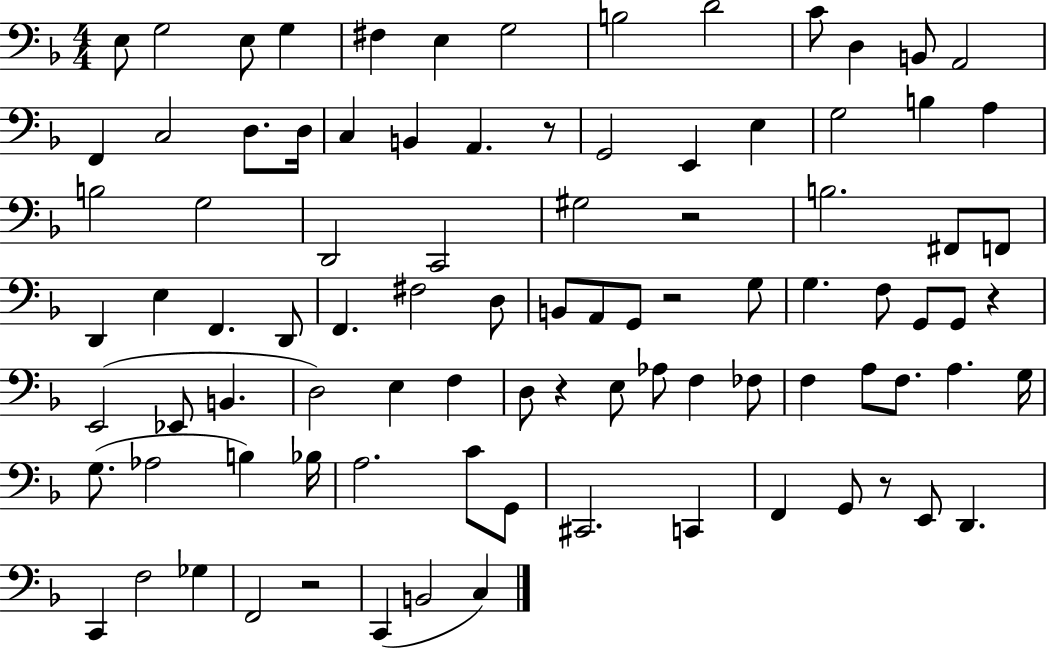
E3/e G3/h E3/e G3/q F#3/q E3/q G3/h B3/h D4/h C4/e D3/q B2/e A2/h F2/q C3/h D3/e. D3/s C3/q B2/q A2/q. R/e G2/h E2/q E3/q G3/h B3/q A3/q B3/h G3/h D2/h C2/h G#3/h R/h B3/h. F#2/e F2/e D2/q E3/q F2/q. D2/e F2/q. F#3/h D3/e B2/e A2/e G2/e R/h G3/e G3/q. F3/e G2/e G2/e R/q E2/h Eb2/e B2/q. D3/h E3/q F3/q D3/e R/q E3/e Ab3/e F3/q Fb3/e F3/q A3/e F3/e. A3/q. G3/s G3/e. Ab3/h B3/q Bb3/s A3/h. C4/e G2/e C#2/h. C2/q F2/q G2/e R/e E2/e D2/q. C2/q F3/h Gb3/q F2/h R/h C2/q B2/h C3/q